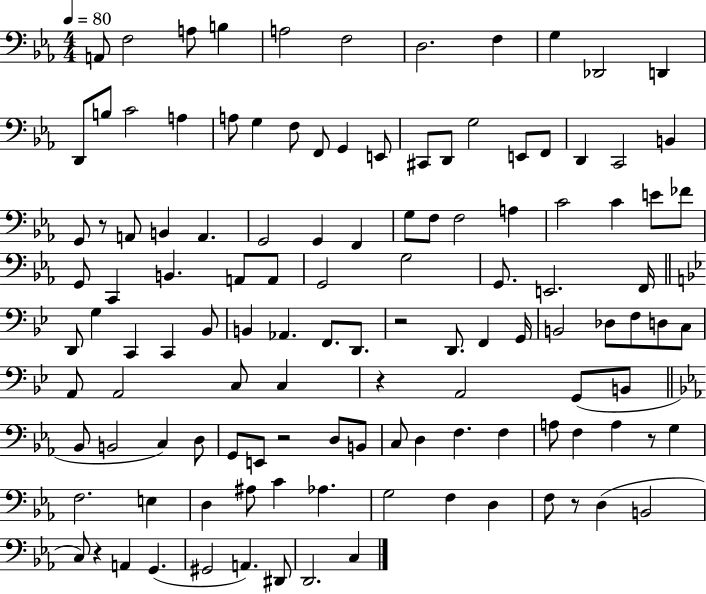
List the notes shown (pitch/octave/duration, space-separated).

A2/e F3/h A3/e B3/q A3/h F3/h D3/h. F3/q G3/q Db2/h D2/q D2/e B3/e C4/h A3/q A3/e G3/q F3/e F2/e G2/q E2/e C#2/e D2/e G3/h E2/e F2/e D2/q C2/h B2/q G2/e R/e A2/e B2/q A2/q. G2/h G2/q F2/q G3/e F3/e F3/h A3/q C4/h C4/q E4/e Fb4/e G2/e C2/q B2/q. A2/e A2/e G2/h G3/h G2/e. E2/h. F2/s D2/e G3/q C2/q C2/q Bb2/e B2/q Ab2/q. F2/e. D2/e. R/h D2/e. F2/q G2/s B2/h Db3/e F3/e D3/e C3/e A2/e A2/h C3/e C3/q R/q A2/h G2/e B2/e Bb2/e B2/h C3/q D3/e G2/e E2/e R/h D3/e B2/e C3/e D3/q F3/q. F3/q A3/e F3/q A3/q R/e G3/q F3/h. E3/q D3/q A#3/e C4/q Ab3/q. G3/h F3/q D3/q F3/e R/e D3/q B2/h C3/e R/q A2/q G2/q. G#2/h A2/q. D#2/e D2/h. C3/q